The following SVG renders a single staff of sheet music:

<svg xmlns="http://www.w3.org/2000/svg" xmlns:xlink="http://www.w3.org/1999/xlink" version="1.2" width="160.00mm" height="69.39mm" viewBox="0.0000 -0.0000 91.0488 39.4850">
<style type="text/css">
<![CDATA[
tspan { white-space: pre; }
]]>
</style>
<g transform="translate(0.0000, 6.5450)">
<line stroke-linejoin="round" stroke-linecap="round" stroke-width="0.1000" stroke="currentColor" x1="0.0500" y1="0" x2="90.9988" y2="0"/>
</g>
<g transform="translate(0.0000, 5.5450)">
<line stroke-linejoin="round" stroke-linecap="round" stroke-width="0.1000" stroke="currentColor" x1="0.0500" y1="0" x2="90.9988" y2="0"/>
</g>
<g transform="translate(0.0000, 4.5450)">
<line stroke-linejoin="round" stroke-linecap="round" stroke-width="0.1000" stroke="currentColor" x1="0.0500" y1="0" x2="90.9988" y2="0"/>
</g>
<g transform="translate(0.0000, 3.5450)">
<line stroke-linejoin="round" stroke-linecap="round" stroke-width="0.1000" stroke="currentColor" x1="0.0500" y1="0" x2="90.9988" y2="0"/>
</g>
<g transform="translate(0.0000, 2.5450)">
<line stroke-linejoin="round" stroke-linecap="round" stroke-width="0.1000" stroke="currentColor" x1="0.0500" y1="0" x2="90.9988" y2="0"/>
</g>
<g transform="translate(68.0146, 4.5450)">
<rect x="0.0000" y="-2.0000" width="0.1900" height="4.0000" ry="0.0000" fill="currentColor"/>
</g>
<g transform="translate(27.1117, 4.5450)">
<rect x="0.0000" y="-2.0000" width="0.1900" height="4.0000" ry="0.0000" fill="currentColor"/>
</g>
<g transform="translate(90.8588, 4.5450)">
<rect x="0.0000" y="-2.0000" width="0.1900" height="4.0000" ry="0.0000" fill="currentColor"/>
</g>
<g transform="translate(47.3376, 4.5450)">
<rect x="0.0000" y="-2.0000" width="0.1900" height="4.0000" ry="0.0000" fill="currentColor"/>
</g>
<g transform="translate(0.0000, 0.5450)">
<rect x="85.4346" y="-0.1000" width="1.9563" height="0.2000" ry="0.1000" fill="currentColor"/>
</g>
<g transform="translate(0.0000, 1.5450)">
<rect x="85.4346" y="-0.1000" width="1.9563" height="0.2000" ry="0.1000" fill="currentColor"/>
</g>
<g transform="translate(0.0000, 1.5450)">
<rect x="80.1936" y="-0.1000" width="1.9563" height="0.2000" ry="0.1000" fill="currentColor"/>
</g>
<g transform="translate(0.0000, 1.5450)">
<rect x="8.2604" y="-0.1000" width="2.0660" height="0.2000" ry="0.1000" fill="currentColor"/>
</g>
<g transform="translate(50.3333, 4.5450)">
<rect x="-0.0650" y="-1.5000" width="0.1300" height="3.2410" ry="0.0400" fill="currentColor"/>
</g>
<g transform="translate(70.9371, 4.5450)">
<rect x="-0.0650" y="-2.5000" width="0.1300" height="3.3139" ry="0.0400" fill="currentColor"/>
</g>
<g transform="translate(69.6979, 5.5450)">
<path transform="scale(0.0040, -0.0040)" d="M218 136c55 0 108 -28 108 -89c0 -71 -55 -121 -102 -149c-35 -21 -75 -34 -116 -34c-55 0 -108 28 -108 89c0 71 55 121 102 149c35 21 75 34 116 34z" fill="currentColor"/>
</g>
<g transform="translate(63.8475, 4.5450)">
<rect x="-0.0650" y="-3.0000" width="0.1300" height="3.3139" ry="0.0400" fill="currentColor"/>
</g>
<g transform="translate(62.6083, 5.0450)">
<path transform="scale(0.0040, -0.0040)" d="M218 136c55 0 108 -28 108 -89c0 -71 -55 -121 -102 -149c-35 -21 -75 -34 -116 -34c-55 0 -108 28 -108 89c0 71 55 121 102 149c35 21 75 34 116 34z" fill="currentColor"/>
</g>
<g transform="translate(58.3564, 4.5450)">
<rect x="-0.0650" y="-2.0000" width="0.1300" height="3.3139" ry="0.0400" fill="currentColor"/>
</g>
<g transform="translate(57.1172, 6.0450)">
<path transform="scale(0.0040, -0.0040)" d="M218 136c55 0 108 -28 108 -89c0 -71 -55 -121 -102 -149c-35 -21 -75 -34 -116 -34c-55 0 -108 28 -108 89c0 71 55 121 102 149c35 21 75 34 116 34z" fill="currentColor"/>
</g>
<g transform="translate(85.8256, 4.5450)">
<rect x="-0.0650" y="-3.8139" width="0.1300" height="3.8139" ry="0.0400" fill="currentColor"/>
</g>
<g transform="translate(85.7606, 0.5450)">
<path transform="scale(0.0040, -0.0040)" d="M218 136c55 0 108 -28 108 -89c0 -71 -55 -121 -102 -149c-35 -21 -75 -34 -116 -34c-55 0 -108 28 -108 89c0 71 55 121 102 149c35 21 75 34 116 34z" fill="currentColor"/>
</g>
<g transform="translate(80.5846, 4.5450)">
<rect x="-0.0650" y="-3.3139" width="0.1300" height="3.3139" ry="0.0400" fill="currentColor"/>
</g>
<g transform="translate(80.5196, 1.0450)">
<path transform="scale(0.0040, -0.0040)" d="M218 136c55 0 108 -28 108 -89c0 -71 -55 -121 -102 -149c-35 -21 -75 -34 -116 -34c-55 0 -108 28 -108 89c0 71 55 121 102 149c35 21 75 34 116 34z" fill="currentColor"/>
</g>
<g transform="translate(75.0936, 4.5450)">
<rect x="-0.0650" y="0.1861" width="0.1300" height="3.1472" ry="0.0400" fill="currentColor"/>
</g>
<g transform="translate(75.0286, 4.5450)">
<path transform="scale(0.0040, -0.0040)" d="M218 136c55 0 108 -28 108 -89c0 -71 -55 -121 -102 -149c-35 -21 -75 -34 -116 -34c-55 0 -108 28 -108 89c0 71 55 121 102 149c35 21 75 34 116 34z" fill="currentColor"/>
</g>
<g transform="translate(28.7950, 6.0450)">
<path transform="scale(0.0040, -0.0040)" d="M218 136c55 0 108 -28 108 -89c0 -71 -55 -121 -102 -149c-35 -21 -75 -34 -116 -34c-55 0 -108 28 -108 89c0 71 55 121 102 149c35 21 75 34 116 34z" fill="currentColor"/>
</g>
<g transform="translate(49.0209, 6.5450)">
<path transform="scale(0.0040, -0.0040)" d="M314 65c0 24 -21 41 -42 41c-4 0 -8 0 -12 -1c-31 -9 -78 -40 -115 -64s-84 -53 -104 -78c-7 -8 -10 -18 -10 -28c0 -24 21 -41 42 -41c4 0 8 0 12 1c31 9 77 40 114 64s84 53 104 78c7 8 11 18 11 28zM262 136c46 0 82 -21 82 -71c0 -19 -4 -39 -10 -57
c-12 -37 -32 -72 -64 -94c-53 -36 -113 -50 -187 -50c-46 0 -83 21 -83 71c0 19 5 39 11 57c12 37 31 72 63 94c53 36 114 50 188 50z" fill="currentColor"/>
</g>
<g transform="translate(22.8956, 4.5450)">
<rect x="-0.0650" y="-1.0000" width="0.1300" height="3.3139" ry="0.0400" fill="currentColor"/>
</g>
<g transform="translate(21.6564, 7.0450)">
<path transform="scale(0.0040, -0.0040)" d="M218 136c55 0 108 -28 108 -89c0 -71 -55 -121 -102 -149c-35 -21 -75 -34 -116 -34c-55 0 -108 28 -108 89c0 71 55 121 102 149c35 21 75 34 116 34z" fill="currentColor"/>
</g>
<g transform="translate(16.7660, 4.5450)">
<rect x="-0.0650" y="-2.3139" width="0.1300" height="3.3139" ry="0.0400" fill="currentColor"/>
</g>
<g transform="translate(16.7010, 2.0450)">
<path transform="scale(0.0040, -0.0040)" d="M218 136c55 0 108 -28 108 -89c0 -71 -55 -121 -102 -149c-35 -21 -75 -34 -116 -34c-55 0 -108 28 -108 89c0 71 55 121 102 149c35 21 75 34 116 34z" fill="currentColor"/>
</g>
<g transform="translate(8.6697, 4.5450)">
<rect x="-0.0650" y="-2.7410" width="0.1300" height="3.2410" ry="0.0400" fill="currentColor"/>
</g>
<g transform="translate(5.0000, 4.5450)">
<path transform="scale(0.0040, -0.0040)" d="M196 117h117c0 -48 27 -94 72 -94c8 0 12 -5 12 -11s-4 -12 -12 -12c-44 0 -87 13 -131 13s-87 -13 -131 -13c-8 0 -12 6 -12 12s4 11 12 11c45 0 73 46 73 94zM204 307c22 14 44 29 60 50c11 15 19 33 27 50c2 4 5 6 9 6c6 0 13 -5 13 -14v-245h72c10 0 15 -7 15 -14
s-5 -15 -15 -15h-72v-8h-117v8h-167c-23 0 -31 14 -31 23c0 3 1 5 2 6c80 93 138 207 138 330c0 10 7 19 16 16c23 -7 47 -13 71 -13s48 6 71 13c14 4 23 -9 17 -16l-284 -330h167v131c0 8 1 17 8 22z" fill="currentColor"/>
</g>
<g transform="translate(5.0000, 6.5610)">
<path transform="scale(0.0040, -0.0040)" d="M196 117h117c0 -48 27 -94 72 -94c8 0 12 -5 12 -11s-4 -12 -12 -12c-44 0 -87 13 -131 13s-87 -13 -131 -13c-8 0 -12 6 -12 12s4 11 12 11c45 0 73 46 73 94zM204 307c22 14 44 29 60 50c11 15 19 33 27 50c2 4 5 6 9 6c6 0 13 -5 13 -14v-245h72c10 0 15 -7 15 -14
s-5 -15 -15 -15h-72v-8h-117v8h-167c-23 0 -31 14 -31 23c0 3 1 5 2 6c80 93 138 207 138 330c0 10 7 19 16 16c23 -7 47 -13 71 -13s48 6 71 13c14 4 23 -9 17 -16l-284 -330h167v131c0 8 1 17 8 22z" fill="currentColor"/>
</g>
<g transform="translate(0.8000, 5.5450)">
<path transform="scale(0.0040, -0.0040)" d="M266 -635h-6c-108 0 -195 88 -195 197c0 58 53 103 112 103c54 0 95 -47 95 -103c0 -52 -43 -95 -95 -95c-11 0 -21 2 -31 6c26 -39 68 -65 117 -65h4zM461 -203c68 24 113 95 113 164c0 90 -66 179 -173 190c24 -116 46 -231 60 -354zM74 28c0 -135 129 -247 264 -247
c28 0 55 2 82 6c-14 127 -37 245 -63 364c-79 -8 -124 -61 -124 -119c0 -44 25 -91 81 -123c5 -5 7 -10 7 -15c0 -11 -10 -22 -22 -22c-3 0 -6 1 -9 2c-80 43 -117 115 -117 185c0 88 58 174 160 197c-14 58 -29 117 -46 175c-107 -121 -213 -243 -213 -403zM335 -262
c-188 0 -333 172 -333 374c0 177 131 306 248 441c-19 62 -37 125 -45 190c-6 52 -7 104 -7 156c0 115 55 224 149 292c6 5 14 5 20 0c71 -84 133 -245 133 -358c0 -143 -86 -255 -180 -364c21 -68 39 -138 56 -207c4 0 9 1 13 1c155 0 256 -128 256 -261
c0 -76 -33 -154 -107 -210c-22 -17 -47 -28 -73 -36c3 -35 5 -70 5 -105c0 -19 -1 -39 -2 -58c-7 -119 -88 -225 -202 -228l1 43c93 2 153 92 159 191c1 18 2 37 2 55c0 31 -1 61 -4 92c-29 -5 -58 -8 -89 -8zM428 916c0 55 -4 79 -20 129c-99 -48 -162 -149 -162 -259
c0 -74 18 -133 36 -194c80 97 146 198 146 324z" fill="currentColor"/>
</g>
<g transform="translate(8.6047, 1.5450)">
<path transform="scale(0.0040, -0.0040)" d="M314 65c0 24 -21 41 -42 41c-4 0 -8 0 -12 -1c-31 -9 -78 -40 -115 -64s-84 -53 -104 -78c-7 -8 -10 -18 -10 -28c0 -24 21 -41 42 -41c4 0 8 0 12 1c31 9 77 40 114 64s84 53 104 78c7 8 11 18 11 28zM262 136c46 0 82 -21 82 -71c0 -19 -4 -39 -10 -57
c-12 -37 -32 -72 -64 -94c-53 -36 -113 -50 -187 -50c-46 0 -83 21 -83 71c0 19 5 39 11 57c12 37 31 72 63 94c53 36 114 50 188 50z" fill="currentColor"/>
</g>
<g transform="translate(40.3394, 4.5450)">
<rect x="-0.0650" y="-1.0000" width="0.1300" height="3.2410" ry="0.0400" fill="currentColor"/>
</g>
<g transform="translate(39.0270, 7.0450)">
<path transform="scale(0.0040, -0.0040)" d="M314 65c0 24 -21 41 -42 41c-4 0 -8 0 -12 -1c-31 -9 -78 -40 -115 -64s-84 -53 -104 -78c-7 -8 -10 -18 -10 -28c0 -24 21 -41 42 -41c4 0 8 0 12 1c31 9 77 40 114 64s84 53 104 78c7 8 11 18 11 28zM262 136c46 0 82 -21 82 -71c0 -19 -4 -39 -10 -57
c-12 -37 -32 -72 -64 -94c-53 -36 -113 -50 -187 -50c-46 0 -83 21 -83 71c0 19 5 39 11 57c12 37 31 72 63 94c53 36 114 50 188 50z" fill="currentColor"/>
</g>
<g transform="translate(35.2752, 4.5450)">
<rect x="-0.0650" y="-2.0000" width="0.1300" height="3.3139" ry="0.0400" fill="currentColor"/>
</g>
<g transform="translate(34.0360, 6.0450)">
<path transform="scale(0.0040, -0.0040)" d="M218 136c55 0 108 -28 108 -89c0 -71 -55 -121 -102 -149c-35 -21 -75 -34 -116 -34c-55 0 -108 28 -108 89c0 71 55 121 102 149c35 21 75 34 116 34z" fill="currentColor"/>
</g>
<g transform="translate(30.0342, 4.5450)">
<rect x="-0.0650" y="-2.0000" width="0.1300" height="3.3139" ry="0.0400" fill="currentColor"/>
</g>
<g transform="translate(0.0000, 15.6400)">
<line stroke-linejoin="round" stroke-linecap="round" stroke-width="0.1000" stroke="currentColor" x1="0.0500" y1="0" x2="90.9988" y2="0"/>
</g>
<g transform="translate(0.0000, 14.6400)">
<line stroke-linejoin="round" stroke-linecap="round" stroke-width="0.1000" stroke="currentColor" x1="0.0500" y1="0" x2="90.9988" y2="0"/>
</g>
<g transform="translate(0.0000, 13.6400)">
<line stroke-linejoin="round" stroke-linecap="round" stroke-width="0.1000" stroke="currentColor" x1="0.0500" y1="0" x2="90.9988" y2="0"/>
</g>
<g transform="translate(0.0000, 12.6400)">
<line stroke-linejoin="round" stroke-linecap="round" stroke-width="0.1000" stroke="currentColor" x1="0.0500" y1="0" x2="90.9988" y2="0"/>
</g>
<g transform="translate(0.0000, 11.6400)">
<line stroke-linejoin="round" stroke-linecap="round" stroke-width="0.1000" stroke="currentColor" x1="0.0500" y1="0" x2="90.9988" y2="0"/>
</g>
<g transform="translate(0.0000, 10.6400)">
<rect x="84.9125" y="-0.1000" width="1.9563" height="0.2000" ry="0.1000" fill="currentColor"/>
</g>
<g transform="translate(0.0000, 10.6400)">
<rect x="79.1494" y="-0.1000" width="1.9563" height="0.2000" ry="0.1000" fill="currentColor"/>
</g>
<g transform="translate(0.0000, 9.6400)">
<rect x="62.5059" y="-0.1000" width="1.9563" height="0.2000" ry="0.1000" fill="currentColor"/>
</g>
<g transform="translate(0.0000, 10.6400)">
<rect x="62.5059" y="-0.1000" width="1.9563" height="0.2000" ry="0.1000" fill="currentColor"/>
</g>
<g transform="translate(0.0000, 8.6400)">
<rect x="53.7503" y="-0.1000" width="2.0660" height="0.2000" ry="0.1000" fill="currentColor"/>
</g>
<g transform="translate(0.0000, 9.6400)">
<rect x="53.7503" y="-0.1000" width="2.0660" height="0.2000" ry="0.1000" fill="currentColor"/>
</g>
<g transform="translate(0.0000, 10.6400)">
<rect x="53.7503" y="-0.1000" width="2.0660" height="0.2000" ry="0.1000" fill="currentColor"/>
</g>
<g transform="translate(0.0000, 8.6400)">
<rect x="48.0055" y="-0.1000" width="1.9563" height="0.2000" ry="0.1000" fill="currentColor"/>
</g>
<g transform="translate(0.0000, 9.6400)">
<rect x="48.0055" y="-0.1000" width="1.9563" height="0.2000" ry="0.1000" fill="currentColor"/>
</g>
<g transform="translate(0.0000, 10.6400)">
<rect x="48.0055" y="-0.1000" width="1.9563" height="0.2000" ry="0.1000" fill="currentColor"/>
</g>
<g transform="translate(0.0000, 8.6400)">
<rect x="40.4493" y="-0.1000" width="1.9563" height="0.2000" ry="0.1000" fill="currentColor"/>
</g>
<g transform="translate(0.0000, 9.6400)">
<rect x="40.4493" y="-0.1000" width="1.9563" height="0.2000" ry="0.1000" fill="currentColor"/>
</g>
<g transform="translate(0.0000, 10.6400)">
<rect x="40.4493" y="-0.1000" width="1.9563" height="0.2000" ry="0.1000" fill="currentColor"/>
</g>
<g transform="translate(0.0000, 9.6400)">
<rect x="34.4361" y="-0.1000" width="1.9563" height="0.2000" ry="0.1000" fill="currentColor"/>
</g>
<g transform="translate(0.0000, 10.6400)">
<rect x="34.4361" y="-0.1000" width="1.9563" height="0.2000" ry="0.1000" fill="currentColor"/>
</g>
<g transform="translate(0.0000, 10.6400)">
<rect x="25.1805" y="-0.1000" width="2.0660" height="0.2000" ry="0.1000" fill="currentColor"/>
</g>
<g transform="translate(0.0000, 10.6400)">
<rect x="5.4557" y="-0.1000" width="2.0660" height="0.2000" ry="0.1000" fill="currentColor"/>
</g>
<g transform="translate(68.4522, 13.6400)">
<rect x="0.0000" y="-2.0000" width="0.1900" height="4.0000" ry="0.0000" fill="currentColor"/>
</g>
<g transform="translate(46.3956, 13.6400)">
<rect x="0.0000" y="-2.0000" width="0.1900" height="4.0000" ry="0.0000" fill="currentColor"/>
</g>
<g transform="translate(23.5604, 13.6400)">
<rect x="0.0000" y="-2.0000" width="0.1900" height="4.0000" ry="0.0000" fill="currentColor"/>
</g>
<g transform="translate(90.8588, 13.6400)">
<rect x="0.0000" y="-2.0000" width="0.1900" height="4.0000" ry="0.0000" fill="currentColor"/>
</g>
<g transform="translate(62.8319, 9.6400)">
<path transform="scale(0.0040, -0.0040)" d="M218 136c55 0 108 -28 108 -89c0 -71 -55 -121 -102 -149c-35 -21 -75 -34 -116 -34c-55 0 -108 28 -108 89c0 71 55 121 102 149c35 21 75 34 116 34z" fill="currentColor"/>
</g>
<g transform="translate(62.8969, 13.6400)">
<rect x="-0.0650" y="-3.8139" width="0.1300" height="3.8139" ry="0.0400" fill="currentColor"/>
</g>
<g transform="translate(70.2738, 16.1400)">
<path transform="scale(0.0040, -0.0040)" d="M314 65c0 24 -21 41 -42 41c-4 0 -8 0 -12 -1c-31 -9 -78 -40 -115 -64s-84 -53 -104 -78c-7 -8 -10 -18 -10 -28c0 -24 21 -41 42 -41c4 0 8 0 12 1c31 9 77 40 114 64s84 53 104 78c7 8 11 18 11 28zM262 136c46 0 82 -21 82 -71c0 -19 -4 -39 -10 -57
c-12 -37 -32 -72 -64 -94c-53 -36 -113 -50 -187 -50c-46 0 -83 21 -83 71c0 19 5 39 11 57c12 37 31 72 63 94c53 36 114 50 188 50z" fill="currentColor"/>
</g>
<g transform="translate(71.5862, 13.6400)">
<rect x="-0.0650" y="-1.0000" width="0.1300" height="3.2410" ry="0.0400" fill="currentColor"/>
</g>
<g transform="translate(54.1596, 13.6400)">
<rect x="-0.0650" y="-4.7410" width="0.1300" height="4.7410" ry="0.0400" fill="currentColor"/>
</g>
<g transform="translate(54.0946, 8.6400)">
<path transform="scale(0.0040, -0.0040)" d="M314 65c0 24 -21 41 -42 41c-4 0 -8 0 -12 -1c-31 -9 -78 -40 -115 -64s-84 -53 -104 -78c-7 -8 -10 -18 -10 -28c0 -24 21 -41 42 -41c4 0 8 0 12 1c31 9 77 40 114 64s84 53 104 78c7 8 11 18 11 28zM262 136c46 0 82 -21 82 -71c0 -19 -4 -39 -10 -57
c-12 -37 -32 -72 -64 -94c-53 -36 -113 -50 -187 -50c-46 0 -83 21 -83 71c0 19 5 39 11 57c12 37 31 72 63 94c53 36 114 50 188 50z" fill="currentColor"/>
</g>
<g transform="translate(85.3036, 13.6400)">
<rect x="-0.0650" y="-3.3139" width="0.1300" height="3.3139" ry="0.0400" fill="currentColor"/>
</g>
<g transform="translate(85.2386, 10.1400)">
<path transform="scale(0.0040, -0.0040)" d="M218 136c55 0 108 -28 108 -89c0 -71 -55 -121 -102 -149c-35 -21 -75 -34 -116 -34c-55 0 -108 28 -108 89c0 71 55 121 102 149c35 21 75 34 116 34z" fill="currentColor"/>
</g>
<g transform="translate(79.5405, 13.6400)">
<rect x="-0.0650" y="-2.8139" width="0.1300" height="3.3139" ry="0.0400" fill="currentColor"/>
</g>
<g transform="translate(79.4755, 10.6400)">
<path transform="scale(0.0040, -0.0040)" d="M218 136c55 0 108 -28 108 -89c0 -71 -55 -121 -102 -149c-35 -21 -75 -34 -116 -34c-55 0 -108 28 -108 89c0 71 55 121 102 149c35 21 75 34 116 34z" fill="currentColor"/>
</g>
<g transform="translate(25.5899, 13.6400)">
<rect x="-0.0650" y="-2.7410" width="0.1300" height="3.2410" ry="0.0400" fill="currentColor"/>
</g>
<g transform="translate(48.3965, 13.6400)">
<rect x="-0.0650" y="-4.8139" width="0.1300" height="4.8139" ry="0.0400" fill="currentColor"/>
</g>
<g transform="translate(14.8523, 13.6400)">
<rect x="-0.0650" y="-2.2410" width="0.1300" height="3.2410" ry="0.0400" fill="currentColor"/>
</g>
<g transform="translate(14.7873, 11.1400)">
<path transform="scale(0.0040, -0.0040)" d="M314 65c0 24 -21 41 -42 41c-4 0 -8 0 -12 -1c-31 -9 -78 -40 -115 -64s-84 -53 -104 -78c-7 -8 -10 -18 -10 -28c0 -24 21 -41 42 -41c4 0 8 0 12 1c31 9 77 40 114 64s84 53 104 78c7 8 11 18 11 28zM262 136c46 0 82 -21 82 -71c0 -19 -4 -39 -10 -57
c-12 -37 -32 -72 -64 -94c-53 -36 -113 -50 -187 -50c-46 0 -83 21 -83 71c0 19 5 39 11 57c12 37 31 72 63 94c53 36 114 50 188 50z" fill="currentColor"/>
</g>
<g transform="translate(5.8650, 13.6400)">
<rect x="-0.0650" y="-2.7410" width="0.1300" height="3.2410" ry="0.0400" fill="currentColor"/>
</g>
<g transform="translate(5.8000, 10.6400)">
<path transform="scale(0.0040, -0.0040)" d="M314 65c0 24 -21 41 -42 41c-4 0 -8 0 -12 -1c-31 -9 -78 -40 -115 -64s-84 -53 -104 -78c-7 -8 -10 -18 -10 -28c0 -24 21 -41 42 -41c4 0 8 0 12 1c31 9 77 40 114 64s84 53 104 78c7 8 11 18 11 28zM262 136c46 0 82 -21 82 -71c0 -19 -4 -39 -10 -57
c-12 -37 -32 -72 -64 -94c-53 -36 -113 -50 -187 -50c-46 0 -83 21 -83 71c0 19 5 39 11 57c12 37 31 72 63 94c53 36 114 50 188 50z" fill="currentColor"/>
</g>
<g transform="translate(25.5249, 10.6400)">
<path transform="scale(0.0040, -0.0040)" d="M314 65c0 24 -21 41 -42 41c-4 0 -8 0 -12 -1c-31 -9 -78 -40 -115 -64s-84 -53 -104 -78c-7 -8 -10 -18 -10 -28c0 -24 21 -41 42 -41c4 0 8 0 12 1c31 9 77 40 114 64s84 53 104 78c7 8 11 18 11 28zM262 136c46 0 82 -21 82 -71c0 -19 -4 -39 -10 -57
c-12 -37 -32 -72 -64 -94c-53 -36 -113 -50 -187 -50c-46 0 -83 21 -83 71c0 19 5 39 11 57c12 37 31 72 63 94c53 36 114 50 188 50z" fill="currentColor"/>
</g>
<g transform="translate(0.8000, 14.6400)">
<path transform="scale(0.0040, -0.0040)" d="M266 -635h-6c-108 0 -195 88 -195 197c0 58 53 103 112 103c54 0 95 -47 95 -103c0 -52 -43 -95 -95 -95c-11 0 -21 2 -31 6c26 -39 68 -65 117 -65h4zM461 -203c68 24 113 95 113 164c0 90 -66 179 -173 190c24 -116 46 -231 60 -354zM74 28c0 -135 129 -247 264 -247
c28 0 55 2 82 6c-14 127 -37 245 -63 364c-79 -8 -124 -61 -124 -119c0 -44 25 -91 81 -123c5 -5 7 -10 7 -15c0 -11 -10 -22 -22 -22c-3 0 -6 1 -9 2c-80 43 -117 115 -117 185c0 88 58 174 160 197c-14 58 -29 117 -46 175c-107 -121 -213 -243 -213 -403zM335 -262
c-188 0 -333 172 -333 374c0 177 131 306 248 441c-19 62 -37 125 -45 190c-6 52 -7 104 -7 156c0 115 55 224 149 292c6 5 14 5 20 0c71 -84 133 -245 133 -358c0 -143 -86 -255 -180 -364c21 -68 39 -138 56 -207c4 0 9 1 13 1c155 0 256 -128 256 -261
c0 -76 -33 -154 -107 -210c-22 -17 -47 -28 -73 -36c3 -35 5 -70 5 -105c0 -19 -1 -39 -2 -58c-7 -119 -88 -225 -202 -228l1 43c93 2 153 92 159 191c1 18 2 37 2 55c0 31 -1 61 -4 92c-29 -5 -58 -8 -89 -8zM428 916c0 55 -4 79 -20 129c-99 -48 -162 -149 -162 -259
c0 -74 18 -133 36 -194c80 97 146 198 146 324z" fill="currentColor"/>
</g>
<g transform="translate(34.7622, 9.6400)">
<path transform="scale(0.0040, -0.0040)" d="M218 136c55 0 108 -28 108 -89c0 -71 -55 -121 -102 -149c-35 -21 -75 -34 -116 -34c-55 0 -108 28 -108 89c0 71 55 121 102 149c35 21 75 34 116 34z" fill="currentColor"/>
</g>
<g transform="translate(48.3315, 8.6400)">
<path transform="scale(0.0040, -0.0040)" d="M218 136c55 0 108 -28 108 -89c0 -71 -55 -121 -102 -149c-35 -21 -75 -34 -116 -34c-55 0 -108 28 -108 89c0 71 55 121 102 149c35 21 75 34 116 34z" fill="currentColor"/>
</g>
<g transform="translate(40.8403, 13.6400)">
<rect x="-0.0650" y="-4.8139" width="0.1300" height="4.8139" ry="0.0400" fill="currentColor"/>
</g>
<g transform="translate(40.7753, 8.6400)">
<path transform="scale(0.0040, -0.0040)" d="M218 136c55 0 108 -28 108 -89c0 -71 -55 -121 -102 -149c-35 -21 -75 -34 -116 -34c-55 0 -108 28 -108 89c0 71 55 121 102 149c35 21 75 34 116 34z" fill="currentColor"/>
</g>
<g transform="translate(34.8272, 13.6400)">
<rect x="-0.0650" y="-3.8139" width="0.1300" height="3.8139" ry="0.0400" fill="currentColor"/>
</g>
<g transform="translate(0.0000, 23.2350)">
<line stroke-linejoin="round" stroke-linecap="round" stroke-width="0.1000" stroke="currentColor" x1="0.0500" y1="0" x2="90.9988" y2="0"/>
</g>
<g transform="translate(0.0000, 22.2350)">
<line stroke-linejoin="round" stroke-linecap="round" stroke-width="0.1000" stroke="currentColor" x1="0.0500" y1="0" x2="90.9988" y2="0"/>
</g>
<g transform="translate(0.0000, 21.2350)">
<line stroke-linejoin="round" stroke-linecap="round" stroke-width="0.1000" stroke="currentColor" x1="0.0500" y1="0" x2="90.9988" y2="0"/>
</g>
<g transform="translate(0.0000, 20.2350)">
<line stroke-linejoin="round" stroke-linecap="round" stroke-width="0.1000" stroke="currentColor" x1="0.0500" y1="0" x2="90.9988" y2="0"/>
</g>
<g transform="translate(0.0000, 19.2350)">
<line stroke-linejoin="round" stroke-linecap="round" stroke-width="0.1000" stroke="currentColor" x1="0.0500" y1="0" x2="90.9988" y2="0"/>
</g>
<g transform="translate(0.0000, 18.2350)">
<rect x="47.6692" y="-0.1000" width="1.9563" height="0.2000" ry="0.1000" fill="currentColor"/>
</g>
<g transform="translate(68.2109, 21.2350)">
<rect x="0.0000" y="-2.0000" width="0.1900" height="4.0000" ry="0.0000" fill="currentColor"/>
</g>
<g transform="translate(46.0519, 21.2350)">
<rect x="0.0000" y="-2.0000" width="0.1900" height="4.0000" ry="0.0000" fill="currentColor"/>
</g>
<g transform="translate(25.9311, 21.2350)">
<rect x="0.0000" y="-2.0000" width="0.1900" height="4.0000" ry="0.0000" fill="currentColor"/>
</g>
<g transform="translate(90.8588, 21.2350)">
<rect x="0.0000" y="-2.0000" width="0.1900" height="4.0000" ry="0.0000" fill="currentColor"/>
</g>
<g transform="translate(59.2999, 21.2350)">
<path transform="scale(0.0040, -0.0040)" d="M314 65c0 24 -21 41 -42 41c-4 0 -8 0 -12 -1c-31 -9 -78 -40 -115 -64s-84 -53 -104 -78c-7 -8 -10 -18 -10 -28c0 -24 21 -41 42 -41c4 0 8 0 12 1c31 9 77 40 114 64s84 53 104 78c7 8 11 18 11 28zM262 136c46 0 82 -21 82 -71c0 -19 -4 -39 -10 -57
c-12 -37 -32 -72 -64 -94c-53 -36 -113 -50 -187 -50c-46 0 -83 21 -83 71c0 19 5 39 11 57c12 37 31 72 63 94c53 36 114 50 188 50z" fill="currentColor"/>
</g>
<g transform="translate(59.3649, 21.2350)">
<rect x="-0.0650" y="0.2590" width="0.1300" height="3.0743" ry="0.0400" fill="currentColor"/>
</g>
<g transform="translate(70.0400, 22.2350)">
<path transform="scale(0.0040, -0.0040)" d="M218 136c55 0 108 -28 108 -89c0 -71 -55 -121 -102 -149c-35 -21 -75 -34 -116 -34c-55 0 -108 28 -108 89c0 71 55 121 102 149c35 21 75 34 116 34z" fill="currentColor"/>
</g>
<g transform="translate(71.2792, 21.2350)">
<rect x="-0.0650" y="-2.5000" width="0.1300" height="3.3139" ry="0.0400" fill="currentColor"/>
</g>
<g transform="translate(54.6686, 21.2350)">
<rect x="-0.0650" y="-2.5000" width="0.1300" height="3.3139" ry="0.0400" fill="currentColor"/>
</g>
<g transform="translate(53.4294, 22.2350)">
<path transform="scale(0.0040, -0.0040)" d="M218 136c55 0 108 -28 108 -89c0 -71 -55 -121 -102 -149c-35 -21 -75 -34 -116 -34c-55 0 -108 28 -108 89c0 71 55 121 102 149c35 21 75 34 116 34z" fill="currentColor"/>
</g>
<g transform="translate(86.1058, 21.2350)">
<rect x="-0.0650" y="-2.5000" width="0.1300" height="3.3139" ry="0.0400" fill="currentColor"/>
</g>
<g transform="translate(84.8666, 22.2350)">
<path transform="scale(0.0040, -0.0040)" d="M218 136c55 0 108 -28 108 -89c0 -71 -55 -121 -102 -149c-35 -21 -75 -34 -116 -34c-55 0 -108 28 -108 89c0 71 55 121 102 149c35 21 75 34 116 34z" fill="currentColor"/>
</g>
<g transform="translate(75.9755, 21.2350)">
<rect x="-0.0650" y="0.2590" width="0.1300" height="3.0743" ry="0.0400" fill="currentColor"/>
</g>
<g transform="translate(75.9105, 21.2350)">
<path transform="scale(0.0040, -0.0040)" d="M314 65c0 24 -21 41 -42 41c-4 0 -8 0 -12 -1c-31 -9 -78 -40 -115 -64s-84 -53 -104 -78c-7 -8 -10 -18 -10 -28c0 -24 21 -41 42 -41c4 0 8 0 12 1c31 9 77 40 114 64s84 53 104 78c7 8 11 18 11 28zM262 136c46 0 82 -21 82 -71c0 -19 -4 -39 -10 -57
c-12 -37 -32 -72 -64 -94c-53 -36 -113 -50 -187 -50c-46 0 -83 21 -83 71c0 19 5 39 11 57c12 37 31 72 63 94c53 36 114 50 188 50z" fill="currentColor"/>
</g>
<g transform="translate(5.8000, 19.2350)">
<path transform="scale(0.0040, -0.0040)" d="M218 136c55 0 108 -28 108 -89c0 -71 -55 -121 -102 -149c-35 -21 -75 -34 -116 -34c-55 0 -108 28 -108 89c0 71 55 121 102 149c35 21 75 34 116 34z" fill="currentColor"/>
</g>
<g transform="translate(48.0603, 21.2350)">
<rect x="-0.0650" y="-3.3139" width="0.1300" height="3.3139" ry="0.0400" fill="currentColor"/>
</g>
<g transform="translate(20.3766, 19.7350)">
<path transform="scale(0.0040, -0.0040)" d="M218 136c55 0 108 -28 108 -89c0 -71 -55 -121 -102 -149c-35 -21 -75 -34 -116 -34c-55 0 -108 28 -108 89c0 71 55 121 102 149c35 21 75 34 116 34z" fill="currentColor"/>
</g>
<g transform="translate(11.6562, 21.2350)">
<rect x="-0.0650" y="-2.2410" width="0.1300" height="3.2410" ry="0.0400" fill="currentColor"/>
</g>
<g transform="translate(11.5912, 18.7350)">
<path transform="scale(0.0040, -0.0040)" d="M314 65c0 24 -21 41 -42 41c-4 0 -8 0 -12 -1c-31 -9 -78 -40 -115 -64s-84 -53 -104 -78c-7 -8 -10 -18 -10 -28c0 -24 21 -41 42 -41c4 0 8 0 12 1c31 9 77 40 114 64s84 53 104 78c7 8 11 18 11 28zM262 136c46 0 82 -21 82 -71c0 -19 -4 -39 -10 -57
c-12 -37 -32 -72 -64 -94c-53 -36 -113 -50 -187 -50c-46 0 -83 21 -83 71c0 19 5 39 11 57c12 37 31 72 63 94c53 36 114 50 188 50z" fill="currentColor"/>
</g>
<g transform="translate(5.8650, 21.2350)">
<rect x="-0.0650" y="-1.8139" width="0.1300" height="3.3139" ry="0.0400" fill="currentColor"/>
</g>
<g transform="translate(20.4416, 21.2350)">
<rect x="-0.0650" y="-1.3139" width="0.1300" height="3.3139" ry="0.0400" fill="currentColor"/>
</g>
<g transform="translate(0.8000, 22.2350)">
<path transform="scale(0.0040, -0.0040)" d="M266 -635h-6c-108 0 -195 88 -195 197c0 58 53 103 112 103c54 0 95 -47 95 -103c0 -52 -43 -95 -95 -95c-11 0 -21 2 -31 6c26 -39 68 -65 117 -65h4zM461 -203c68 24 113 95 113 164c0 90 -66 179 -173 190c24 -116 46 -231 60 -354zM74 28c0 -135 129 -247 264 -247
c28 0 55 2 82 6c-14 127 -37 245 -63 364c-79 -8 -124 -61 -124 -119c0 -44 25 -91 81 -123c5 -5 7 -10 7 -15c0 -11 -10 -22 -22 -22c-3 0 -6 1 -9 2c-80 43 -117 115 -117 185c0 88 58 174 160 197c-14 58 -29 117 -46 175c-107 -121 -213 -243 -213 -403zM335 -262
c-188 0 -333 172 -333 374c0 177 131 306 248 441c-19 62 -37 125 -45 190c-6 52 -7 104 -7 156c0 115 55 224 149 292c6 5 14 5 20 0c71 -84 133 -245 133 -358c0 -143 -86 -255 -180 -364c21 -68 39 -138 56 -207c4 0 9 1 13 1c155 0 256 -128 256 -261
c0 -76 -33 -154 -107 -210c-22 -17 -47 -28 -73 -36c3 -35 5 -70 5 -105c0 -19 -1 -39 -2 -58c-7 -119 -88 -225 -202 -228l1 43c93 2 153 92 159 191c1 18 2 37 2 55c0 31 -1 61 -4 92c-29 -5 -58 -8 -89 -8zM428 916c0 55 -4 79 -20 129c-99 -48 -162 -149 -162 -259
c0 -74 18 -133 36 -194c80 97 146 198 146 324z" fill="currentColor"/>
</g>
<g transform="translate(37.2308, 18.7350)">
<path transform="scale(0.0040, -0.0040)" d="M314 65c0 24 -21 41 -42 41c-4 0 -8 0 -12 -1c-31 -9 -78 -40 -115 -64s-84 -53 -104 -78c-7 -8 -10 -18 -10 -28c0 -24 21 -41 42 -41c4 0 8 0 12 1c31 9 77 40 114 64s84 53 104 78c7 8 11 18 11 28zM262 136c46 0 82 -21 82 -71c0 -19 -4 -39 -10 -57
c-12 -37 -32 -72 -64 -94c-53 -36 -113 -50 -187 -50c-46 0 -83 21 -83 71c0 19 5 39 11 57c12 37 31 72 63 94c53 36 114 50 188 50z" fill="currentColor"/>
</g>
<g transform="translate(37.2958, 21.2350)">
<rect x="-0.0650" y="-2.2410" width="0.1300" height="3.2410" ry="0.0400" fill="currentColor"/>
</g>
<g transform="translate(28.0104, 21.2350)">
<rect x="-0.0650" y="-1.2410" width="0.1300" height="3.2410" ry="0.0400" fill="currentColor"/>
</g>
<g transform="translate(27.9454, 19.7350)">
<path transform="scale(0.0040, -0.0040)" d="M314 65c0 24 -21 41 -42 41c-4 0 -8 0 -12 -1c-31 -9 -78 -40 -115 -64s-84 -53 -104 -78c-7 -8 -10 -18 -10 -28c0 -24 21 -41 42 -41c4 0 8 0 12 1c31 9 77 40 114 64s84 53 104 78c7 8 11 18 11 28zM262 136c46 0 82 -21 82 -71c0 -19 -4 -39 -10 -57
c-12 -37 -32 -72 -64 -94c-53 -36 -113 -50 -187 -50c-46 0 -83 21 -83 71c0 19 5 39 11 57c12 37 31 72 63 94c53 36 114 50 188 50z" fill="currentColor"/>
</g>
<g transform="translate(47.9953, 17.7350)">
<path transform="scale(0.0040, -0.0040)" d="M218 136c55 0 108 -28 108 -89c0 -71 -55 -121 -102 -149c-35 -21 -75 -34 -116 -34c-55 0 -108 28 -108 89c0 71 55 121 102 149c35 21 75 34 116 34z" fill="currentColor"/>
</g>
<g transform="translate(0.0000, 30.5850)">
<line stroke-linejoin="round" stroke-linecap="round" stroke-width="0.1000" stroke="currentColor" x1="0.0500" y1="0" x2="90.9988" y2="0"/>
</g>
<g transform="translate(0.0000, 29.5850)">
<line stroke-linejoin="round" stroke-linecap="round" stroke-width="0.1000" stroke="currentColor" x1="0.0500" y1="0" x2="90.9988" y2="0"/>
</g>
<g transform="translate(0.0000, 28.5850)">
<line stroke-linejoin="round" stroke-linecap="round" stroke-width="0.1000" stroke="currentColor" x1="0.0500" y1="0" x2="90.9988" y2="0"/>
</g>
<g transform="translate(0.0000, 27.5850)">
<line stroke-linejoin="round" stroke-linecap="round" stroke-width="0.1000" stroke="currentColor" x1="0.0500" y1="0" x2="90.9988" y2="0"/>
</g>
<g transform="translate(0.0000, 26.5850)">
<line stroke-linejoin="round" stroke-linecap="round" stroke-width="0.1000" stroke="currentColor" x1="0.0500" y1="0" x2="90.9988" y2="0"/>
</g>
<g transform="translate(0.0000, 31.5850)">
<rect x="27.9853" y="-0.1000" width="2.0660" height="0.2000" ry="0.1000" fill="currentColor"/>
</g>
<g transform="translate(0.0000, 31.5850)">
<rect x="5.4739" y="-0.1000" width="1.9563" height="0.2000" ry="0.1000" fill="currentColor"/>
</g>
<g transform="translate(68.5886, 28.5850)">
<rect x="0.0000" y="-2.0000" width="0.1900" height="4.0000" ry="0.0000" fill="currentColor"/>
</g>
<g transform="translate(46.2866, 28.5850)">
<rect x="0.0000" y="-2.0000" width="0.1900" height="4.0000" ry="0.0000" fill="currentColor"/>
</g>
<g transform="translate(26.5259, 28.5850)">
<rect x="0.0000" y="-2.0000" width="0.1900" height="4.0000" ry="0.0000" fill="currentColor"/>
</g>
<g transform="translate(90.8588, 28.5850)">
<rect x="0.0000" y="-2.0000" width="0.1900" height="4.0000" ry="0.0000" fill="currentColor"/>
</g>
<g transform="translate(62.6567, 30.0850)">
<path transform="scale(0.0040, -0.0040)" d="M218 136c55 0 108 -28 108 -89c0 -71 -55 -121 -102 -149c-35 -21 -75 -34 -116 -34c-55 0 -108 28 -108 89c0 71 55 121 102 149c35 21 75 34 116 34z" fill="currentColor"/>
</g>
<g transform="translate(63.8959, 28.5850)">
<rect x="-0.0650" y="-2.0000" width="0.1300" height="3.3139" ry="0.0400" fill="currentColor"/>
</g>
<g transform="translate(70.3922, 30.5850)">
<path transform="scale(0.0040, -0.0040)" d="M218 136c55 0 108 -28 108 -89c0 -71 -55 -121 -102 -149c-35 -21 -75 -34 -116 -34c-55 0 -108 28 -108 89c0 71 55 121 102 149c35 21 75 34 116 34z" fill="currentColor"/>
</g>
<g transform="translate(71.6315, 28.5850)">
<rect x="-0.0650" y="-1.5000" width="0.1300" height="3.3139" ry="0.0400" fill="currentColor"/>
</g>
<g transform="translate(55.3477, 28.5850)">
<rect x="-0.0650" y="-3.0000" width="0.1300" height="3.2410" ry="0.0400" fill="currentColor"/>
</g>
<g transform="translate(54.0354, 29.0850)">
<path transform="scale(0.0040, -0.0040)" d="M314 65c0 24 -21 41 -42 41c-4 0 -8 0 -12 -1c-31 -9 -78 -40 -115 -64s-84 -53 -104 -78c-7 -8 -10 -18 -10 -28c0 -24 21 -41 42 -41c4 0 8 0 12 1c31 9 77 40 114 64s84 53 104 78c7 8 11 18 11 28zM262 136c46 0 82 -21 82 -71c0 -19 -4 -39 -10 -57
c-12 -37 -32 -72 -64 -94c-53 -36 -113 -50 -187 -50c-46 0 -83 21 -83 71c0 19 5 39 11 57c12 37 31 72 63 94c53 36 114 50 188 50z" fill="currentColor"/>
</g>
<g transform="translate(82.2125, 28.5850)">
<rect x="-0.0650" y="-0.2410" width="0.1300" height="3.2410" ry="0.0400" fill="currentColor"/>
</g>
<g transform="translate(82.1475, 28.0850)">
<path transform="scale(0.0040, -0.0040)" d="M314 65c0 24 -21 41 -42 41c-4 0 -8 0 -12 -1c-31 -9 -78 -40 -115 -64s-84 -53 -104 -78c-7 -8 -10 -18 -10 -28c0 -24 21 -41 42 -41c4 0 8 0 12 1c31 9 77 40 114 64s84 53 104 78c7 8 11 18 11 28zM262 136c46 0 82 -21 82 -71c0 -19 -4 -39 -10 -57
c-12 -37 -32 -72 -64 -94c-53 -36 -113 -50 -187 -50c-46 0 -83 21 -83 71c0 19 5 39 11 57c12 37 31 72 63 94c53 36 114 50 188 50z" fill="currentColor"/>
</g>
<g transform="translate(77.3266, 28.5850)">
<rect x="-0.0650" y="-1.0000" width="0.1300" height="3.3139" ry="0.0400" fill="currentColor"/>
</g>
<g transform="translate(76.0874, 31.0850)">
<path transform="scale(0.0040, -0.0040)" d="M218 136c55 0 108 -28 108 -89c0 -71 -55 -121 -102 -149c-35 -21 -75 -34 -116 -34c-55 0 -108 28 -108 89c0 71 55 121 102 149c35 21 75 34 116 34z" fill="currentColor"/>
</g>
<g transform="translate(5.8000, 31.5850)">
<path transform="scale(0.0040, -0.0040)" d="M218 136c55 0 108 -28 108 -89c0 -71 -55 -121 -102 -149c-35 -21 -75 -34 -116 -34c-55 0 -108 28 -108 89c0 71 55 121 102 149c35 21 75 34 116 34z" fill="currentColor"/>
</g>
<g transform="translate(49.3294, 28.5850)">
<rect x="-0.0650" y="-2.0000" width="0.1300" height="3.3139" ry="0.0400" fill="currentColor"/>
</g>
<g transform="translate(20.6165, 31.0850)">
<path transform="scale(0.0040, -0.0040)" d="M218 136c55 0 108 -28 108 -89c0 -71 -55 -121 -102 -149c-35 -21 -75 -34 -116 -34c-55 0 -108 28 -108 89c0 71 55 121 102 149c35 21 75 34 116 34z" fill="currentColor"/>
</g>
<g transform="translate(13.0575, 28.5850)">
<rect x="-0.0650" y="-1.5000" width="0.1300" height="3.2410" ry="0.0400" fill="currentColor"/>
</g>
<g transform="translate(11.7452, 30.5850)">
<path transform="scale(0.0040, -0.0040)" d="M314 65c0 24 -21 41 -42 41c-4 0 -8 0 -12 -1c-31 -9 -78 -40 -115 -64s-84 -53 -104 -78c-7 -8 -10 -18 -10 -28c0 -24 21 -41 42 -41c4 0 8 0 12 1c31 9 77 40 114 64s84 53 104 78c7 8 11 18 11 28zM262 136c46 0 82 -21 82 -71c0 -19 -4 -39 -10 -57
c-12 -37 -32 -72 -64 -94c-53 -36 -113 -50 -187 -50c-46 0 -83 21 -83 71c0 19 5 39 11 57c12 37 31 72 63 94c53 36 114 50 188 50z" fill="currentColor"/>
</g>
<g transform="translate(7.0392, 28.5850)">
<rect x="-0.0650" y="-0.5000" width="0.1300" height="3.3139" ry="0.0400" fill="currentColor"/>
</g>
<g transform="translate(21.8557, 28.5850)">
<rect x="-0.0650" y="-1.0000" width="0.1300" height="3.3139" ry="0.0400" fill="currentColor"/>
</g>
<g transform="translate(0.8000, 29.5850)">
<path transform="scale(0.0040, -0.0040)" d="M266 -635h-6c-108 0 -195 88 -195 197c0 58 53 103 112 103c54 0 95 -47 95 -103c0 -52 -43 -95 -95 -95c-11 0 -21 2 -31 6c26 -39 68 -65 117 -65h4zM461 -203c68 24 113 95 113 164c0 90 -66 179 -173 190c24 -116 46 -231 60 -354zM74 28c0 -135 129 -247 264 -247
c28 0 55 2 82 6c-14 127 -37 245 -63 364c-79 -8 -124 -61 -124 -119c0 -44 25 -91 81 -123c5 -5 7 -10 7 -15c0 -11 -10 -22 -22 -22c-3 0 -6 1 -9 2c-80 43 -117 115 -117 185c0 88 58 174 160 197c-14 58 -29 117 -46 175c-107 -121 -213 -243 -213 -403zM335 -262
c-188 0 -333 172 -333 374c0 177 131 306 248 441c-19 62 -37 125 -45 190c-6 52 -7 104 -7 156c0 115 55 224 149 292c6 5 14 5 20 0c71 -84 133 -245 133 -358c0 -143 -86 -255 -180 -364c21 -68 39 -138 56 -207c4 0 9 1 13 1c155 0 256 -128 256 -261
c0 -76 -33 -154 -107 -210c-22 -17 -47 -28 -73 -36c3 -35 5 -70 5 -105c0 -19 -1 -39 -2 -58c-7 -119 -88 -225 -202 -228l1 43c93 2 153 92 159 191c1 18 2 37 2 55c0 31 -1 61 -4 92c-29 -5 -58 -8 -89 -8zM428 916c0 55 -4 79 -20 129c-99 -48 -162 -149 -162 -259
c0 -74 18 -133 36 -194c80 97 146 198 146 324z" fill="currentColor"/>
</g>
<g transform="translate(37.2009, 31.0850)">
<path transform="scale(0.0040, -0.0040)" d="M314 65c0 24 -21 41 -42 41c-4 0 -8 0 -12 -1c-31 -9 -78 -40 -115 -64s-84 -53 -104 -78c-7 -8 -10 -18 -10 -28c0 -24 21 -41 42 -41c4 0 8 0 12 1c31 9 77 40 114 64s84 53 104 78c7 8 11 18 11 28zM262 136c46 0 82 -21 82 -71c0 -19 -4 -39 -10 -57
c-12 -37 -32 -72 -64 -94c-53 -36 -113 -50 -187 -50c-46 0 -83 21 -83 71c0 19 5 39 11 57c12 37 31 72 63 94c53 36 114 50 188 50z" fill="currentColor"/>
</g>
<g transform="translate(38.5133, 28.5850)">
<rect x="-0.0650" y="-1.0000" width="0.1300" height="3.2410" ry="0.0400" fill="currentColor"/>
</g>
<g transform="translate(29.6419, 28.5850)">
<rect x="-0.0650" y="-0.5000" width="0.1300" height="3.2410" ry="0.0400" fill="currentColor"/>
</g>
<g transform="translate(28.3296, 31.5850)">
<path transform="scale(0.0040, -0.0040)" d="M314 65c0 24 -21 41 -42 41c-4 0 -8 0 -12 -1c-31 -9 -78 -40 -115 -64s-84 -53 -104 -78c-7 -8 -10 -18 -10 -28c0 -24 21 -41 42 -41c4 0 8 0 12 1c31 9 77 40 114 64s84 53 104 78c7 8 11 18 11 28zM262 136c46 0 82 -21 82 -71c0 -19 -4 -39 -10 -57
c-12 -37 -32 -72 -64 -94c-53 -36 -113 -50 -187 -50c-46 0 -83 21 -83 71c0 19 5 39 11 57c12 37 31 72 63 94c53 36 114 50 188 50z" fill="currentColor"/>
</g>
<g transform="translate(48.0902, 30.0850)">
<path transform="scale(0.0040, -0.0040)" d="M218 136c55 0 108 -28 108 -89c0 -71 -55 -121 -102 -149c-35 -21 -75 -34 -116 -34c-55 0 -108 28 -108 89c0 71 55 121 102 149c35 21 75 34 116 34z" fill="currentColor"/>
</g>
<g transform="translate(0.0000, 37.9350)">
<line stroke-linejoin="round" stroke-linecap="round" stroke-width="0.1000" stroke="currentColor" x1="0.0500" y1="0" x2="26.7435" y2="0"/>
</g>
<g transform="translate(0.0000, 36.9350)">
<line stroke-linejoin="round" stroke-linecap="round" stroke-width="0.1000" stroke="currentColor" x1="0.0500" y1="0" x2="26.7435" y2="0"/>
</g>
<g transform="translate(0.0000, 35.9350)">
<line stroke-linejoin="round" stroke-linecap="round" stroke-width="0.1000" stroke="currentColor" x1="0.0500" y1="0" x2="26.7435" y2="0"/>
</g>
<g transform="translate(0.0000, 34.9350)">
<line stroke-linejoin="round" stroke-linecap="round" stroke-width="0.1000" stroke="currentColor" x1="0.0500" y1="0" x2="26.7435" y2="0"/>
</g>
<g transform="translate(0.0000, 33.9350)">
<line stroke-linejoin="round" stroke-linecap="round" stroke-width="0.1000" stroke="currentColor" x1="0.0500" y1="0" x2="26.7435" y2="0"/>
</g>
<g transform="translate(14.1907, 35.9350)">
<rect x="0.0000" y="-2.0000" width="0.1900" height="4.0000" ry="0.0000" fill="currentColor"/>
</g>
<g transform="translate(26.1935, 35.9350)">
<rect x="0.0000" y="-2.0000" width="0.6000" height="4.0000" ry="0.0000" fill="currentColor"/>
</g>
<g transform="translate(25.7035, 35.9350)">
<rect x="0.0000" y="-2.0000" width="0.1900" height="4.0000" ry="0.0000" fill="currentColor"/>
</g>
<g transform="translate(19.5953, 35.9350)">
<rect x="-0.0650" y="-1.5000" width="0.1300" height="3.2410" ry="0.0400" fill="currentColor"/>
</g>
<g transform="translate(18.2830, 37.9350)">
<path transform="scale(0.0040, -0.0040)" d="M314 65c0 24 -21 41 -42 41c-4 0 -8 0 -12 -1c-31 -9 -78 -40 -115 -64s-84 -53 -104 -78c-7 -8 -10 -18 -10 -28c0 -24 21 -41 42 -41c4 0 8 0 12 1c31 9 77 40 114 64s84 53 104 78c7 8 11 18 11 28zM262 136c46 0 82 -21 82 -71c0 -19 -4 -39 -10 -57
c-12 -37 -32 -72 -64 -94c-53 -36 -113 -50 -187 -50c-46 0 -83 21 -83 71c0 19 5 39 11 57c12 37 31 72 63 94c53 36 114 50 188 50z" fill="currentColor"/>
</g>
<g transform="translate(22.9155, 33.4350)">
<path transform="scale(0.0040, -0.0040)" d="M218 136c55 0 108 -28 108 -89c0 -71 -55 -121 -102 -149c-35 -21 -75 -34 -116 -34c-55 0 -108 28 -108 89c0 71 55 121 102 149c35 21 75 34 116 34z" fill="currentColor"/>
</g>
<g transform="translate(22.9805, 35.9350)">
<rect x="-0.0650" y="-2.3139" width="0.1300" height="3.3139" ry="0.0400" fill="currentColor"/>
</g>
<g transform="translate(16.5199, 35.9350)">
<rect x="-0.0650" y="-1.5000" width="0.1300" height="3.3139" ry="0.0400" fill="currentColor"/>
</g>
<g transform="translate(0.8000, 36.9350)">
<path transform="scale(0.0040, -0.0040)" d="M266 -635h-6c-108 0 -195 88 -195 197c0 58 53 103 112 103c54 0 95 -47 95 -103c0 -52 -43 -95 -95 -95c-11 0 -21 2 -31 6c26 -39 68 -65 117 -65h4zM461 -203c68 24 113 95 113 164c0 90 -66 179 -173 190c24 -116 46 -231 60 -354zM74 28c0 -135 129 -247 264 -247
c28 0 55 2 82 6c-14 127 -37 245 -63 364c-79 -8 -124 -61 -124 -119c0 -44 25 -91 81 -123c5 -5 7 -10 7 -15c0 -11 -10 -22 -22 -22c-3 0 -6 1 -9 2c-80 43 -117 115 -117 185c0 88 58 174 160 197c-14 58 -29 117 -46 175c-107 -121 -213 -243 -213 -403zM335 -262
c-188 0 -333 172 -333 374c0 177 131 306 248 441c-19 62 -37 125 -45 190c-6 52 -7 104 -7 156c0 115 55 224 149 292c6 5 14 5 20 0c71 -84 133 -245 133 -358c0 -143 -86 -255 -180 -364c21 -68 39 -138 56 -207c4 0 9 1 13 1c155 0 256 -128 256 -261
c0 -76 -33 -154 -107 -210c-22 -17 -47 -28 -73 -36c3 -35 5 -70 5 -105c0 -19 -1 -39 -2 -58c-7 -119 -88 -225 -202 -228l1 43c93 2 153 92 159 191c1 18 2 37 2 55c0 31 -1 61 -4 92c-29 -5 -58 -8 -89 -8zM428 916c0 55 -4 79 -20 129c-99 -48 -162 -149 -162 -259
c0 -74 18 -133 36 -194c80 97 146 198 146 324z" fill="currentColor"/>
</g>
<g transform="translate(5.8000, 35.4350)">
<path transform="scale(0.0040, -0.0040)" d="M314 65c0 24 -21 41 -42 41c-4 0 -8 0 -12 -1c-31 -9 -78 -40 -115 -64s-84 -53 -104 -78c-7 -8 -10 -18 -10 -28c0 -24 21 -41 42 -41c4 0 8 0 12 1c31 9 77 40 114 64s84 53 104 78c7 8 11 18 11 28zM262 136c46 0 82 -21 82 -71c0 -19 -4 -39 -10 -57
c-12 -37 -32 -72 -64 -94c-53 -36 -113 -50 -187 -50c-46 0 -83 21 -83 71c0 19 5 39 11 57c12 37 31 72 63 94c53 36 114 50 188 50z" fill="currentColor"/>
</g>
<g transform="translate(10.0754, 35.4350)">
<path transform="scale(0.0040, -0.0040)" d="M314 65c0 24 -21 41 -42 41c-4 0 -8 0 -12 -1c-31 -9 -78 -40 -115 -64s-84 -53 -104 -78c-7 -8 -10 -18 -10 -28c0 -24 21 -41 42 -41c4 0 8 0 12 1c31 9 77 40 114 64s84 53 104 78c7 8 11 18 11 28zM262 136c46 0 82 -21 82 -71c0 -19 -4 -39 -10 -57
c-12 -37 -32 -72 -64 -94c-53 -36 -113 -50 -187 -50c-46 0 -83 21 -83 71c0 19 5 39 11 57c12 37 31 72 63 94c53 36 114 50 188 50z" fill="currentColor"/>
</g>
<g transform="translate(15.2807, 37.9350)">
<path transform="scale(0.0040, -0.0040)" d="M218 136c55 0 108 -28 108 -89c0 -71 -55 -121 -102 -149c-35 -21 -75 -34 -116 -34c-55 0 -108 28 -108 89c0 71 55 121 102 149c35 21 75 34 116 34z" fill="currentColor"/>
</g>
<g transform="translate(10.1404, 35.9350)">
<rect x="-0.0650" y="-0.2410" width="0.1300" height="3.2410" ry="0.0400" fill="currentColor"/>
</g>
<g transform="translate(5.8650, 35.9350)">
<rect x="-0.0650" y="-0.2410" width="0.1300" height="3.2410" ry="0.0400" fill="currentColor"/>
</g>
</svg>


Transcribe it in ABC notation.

X:1
T:
M:4/4
L:1/8
K:C
a4 g2 D2 | F2 F2 D4 | E4 F2 A2 | G2 B2 b2 c'2 |
a4 g4 | a4 c'2 e'2 | e'2 e'4 c'2 | D4 a2 b2 |
f2 g4 e2 | e4 g4 | b2 G2 B4 | G2 B4 G2 |
C2 E4 D2 | C4 D4 | F2 A4 F2 | E2 D2 c4 |
c4 c4 | E2 E4 g2 |]